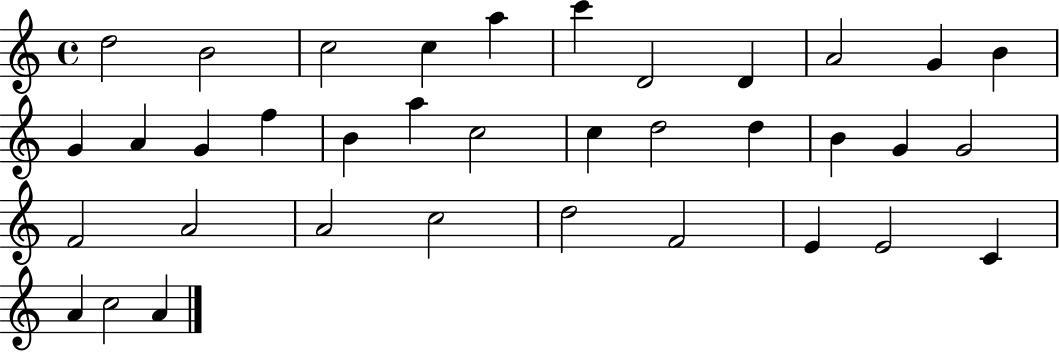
X:1
T:
M:C
L:1/8
K:C
d4 B4 | c4 c2 a2 | c'2 D4 D2 | A4 G2 B2 |
G2 A2 G2 f2 | B2 a2 c4 | c2 d4 d2 | B2 G2 G4 |
F4 A4 | A4 c4 | d4 F4 | E2 E4 C2 |
A2 c4 A2 |]